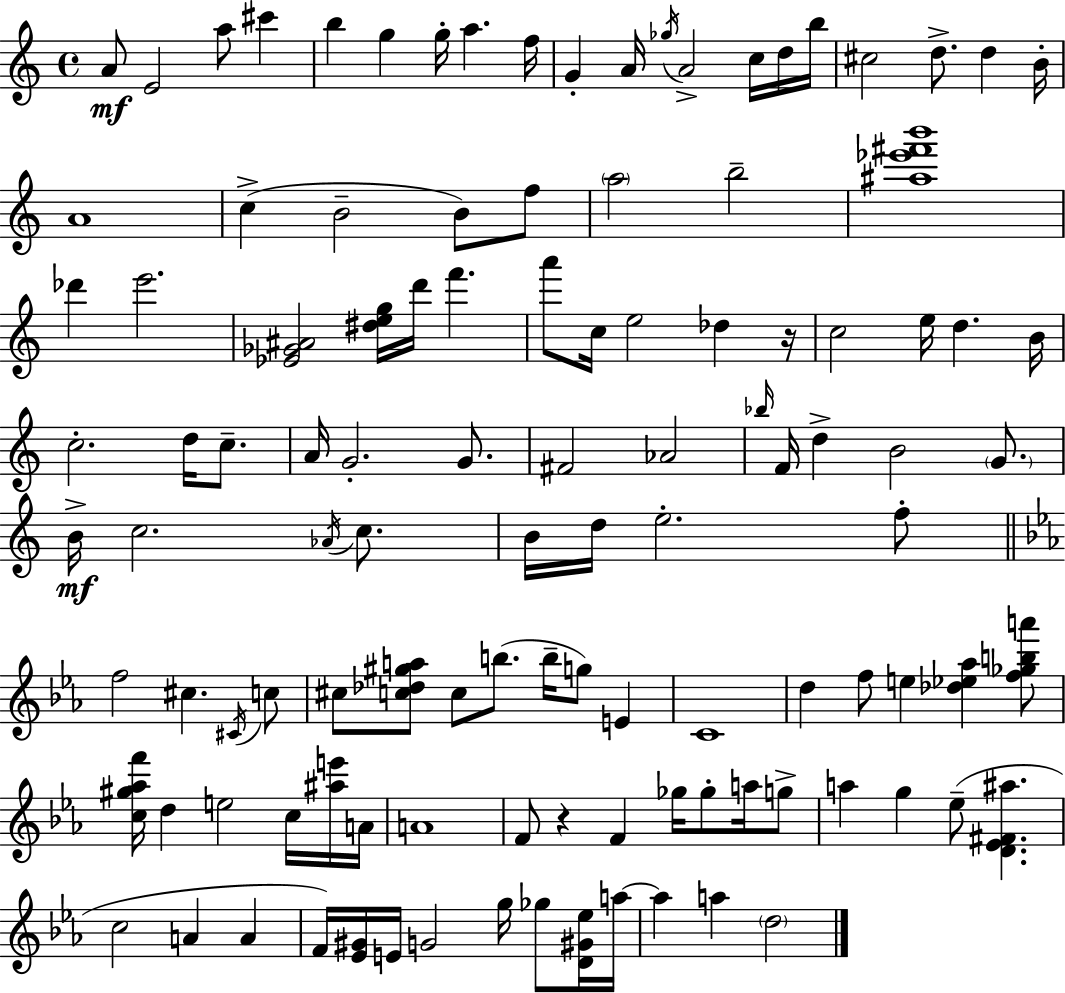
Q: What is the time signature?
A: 4/4